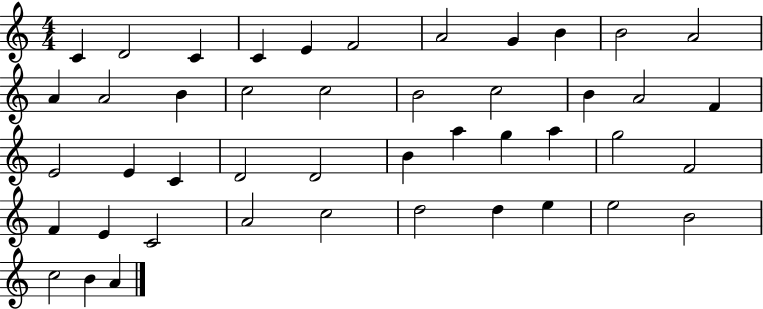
{
  \clef treble
  \numericTimeSignature
  \time 4/4
  \key c \major
  c'4 d'2 c'4 | c'4 e'4 f'2 | a'2 g'4 b'4 | b'2 a'2 | \break a'4 a'2 b'4 | c''2 c''2 | b'2 c''2 | b'4 a'2 f'4 | \break e'2 e'4 c'4 | d'2 d'2 | b'4 a''4 g''4 a''4 | g''2 f'2 | \break f'4 e'4 c'2 | a'2 c''2 | d''2 d''4 e''4 | e''2 b'2 | \break c''2 b'4 a'4 | \bar "|."
}